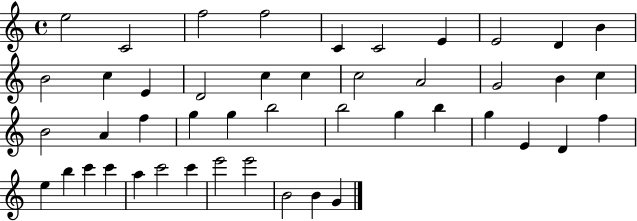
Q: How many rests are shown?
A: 0